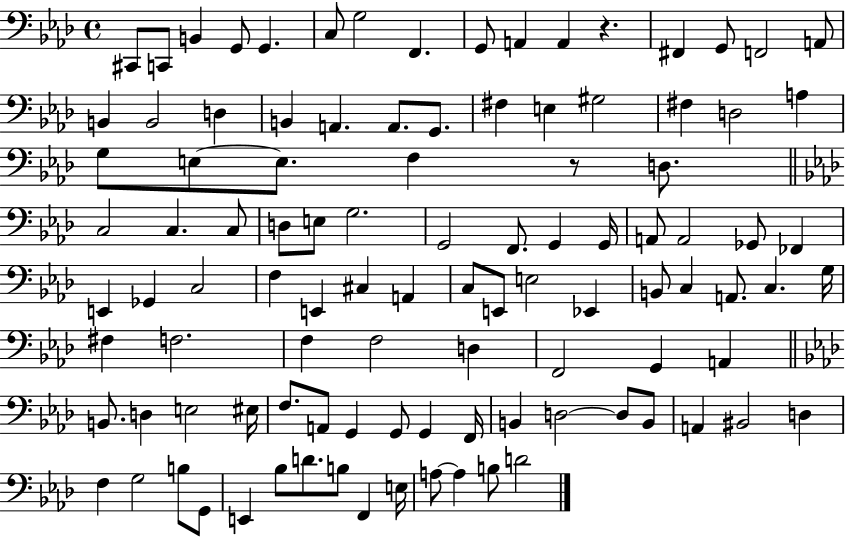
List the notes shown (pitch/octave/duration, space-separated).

C#2/e C2/e B2/q G2/e G2/q. C3/e G3/h F2/q. G2/e A2/q A2/q R/q. F#2/q G2/e F2/h A2/e B2/q B2/h D3/q B2/q A2/q. A2/e. G2/e. F#3/q E3/q G#3/h F#3/q D3/h A3/q G3/e E3/e E3/e. F3/q R/e D3/e. C3/h C3/q. C3/e D3/e E3/e G3/h. G2/h F2/e. G2/q G2/s A2/e A2/h Gb2/e Fb2/q E2/q Gb2/q C3/h F3/q E2/q C#3/q A2/q C3/e E2/e E3/h Eb2/q B2/e C3/q A2/e. C3/q. G3/s F#3/q F3/h. F3/q F3/h D3/q F2/h G2/q A2/q B2/e. D3/q E3/h E#3/s F3/e. A2/e G2/q G2/e G2/q F2/s B2/q D3/h D3/e B2/e A2/q B#2/h D3/q F3/q G3/h B3/e G2/e E2/q Bb3/e D4/e. B3/e F2/q E3/s A3/e A3/q B3/e D4/h